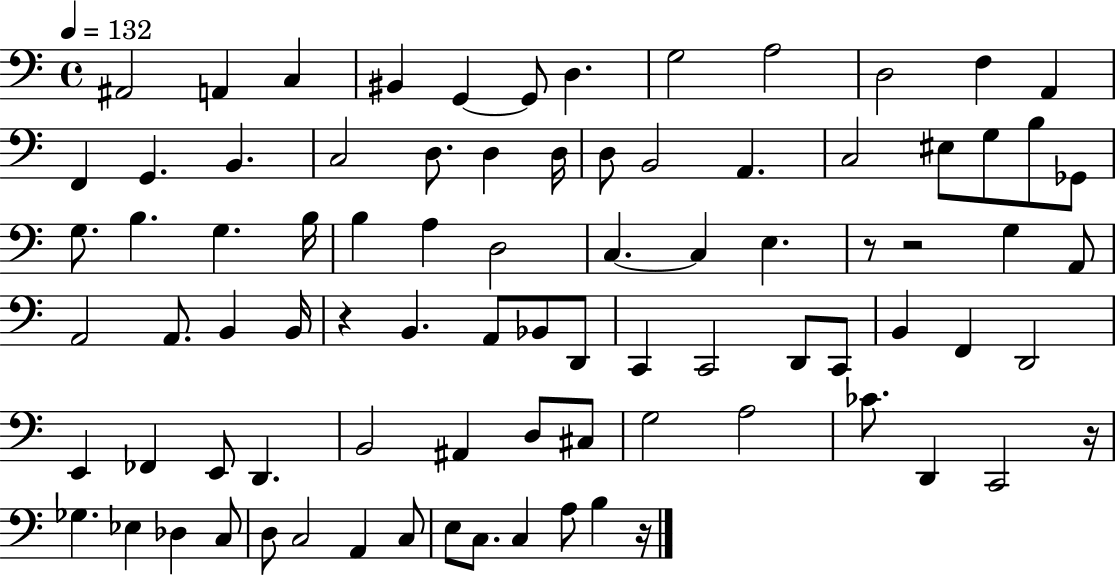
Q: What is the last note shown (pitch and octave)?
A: B3